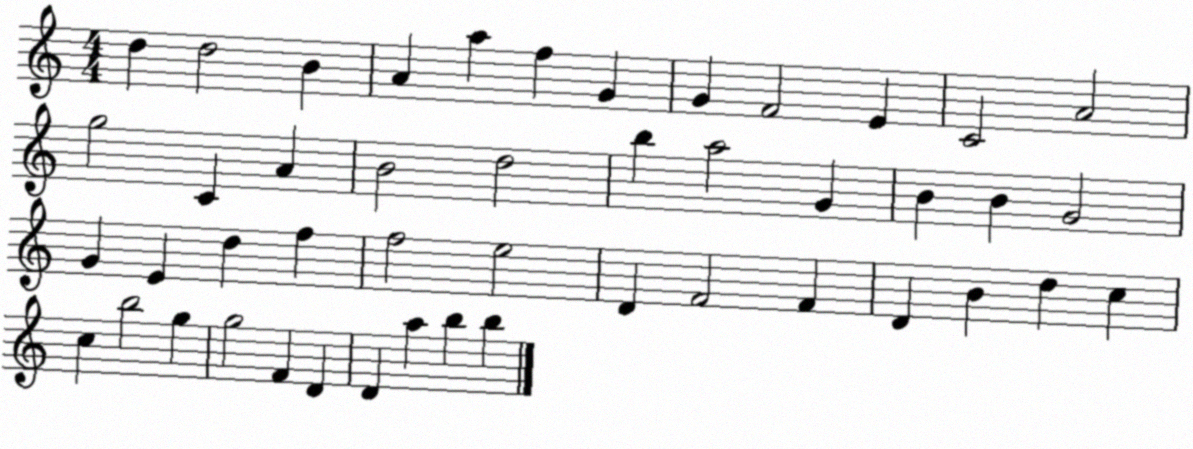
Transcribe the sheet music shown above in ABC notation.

X:1
T:
M:4/4
L:1/8
K:C
d2 d4 B2 | A2 a2 f2 G2 | G2 F4 E2 | C4 A4 |
g4 C2 A2 | B4 d4 | b2 a4 G2 | B2 B2 G4 |
G2 E2 d2 f2 | f4 e4 | D2 F4 F2 | D2 B2 d2 c2 |
c2 b4 g2 | g4 F2 D2 | D2 a2 b2 b2 |]